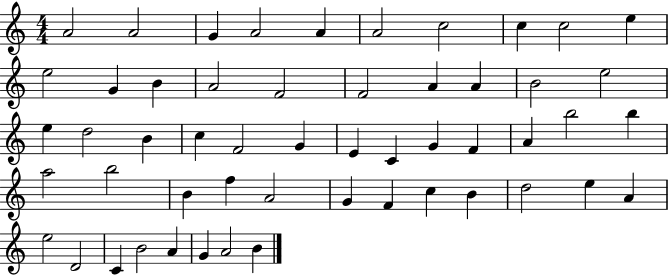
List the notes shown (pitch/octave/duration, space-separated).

A4/h A4/h G4/q A4/h A4/q A4/h C5/h C5/q C5/h E5/q E5/h G4/q B4/q A4/h F4/h F4/h A4/q A4/q B4/h E5/h E5/q D5/h B4/q C5/q F4/h G4/q E4/q C4/q G4/q F4/q A4/q B5/h B5/q A5/h B5/h B4/q F5/q A4/h G4/q F4/q C5/q B4/q D5/h E5/q A4/q E5/h D4/h C4/q B4/h A4/q G4/q A4/h B4/q